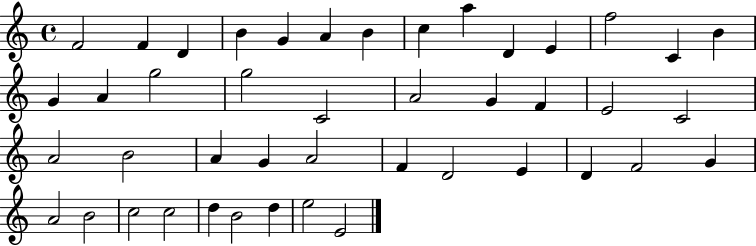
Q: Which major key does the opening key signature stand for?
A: C major